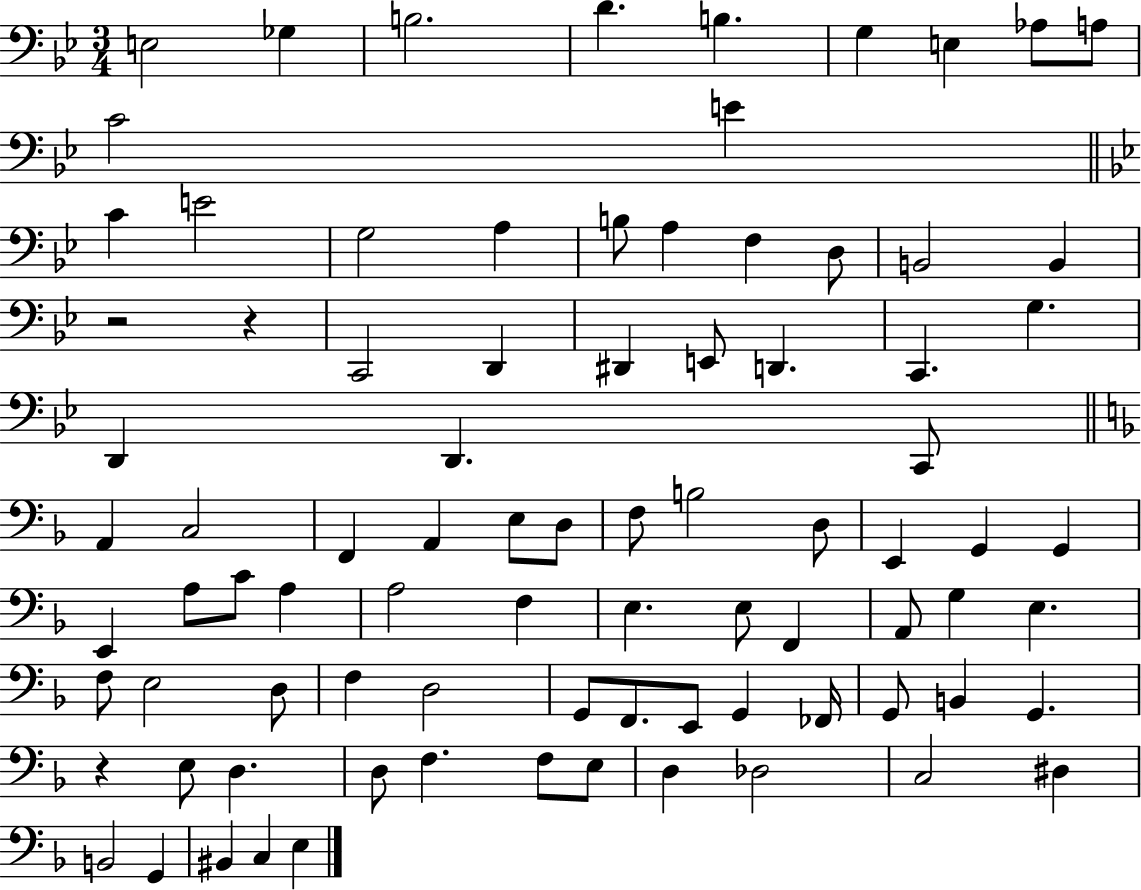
{
  \clef bass
  \numericTimeSignature
  \time 3/4
  \key bes \major
  e2 ges4 | b2. | d'4. b4. | g4 e4 aes8 a8 | \break c'2 e'4 | \bar "||" \break \key bes \major c'4 e'2 | g2 a4 | b8 a4 f4 d8 | b,2 b,4 | \break r2 r4 | c,2 d,4 | dis,4 e,8 d,4. | c,4. g4. | \break d,4 d,4. c,8 | \bar "||" \break \key f \major a,4 c2 | f,4 a,4 e8 d8 | f8 b2 d8 | e,4 g,4 g,4 | \break e,4 a8 c'8 a4 | a2 f4 | e4. e8 f,4 | a,8 g4 e4. | \break f8 e2 d8 | f4 d2 | g,8 f,8. e,8 g,4 fes,16 | g,8 b,4 g,4. | \break r4 e8 d4. | d8 f4. f8 e8 | d4 des2 | c2 dis4 | \break b,2 g,4 | bis,4 c4 e4 | \bar "|."
}